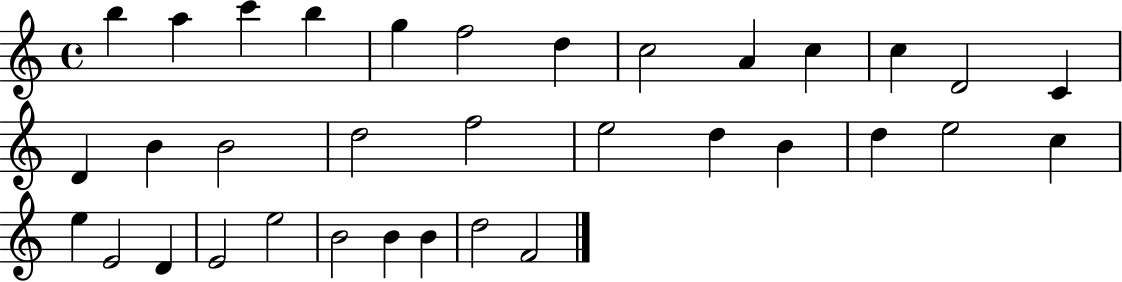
{
  \clef treble
  \time 4/4
  \defaultTimeSignature
  \key c \major
  b''4 a''4 c'''4 b''4 | g''4 f''2 d''4 | c''2 a'4 c''4 | c''4 d'2 c'4 | \break d'4 b'4 b'2 | d''2 f''2 | e''2 d''4 b'4 | d''4 e''2 c''4 | \break e''4 e'2 d'4 | e'2 e''2 | b'2 b'4 b'4 | d''2 f'2 | \break \bar "|."
}